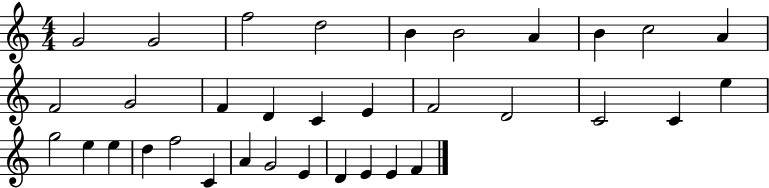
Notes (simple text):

G4/h G4/h F5/h D5/h B4/q B4/h A4/q B4/q C5/h A4/q F4/h G4/h F4/q D4/q C4/q E4/q F4/h D4/h C4/h C4/q E5/q G5/h E5/q E5/q D5/q F5/h C4/q A4/q G4/h E4/q D4/q E4/q E4/q F4/q